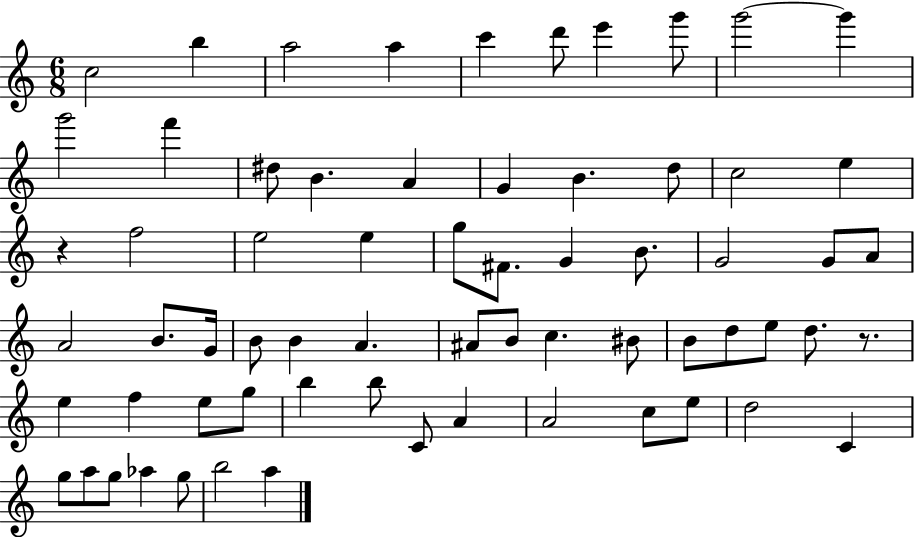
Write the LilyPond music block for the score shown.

{
  \clef treble
  \numericTimeSignature
  \time 6/8
  \key c \major
  c''2 b''4 | a''2 a''4 | c'''4 d'''8 e'''4 g'''8 | g'''2~ g'''4 | \break g'''2 f'''4 | dis''8 b'4. a'4 | g'4 b'4. d''8 | c''2 e''4 | \break r4 f''2 | e''2 e''4 | g''8 fis'8. g'4 b'8. | g'2 g'8 a'8 | \break a'2 b'8. g'16 | b'8 b'4 a'4. | ais'8 b'8 c''4. bis'8 | b'8 d''8 e''8 d''8. r8. | \break e''4 f''4 e''8 g''8 | b''4 b''8 c'8 a'4 | a'2 c''8 e''8 | d''2 c'4 | \break g''8 a''8 g''8 aes''4 g''8 | b''2 a''4 | \bar "|."
}